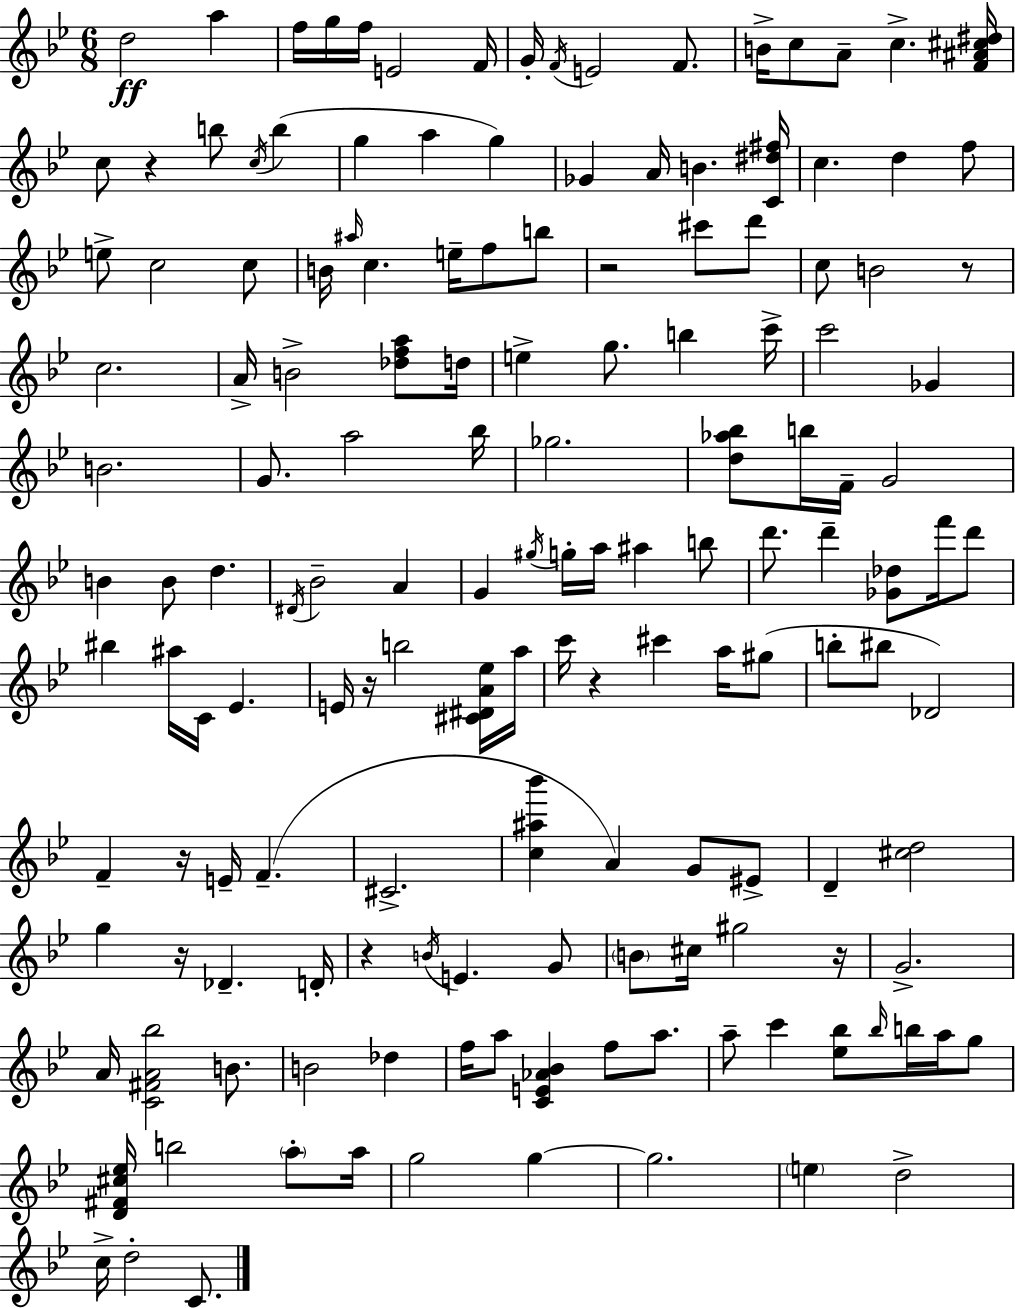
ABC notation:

X:1
T:
M:6/8
L:1/8
K:Gm
!ff!d4 a2 | f/2 g/2 f/2 =E4 F/2 | .G/2 {/F/2} =E4 F3/2 | !accent!=B/2 c !tenuto!A !accent!c3 [F^A^c^d]/2 |
c z2 =b {/c/2} (=b2 | g2 a2 g2) | _G2 A/2 =B3 [C^d^f]/2 | c3 d2 f |
!accent!=e c4 c | =B/2 {^a/2} c3 !tenuto!=e/2 f =b | z4 ^c' d' | c =B4 z |
c6 | !accent!A/2 !accent!=B4 [_dfa] =d/2 | !accent!=e2 g3/2 =b2 !accent!c'/2 | c'4 _G2 |
=B6 | G3/2 a4 b/2 | _g6 | [d_ab] =b/2 !tenuto!F/2 G4 |
=B2 =B d3 | {/^D/2} !tenuto!B4 A2 | G2 {/^g/2} .=g/2 a/2 ^a2 =b | d'3/2 !tenuto!d'2 [_G_d] f'/2 =d' |
^b2 ^a/2 C/2 E3 | =E/2 z/2 =b4 [^C^DA_e]/2 a/2 | c'/2 z2 ^c'2 a/2 (^g | .=b ^b _D4) |
!tenuto!F2 z/2 !tenuto!=E/2 (!tenuto!F3 | !accent!^C6 | [c^ab']2 =A2) G !accent!^E | !tenuto!D2 [^cd]4 |
g2 z/2 !tenuto!_D3 .=D/2 | z2 {/=B/2} =E3 G | =B ^c/2 ^g4 z/2 | !accent!G6 |
A/2 [C^FAb]4 =B3/2 | =B4 _d2 | f/2 a [C=E_AB]2 f =a3/2 | !tenuto!a c'2 [eb] {b/2} =b/2 a/2 g |
[D^F^ce]/2 =b4 .a a/2 | g4 g2- | g6 | =e2 !accent!d4 |
!accent!c/2 .d4 C3/2 |]